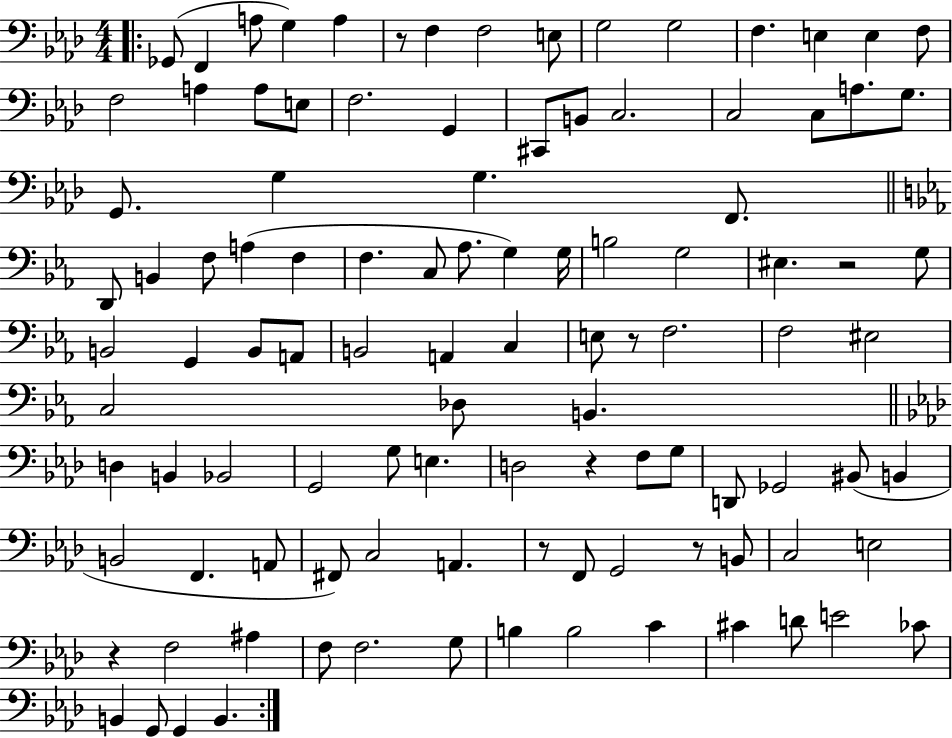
Gb2/e F2/q A3/e G3/q A3/q R/e F3/q F3/h E3/e G3/h G3/h F3/q. E3/q E3/q F3/e F3/h A3/q A3/e E3/e F3/h. G2/q C#2/e B2/e C3/h. C3/h C3/e A3/e. G3/e. G2/e. G3/q G3/q. F2/e. D2/e B2/q F3/e A3/q F3/q F3/q. C3/e Ab3/e. G3/q G3/s B3/h G3/h E#3/q. R/h G3/e B2/h G2/q B2/e A2/e B2/h A2/q C3/q E3/e R/e F3/h. F3/h E#3/h C3/h Db3/e B2/q. D3/q B2/q Bb2/h G2/h G3/e E3/q. D3/h R/q F3/e G3/e D2/e Gb2/h B#2/e B2/q B2/h F2/q. A2/e F#2/e C3/h A2/q. R/e F2/e G2/h R/e B2/e C3/h E3/h R/q F3/h A#3/q F3/e F3/h. G3/e B3/q B3/h C4/q C#4/q D4/e E4/h Cb4/e B2/q G2/e G2/q B2/q.